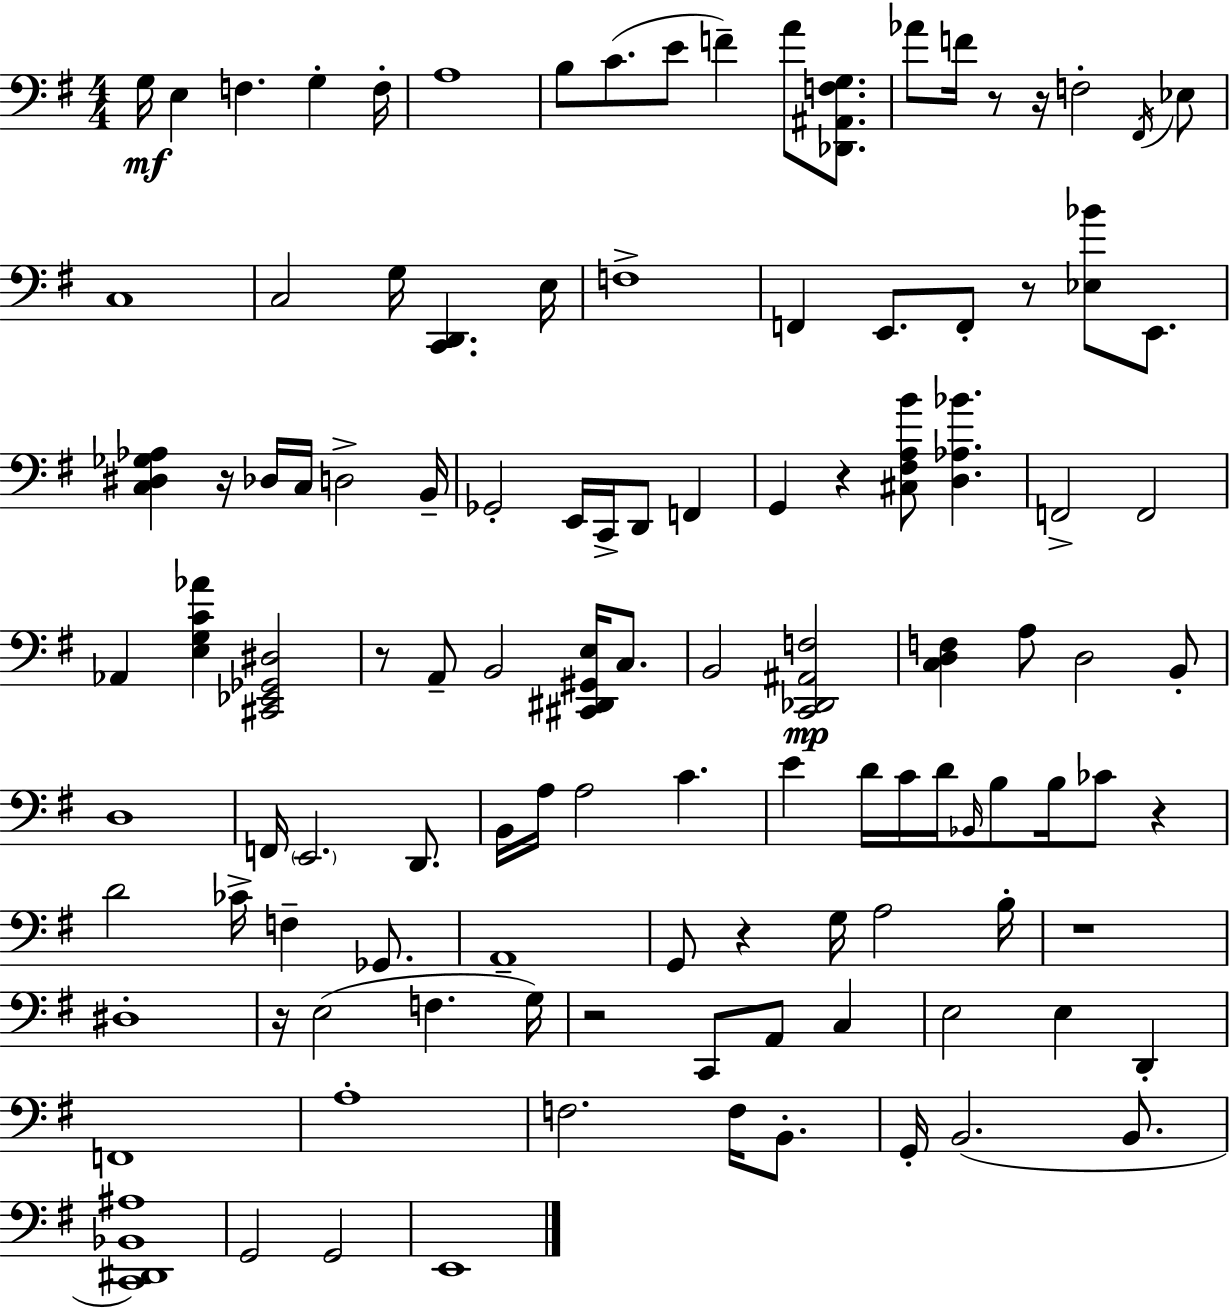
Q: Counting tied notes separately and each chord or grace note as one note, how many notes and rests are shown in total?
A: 114